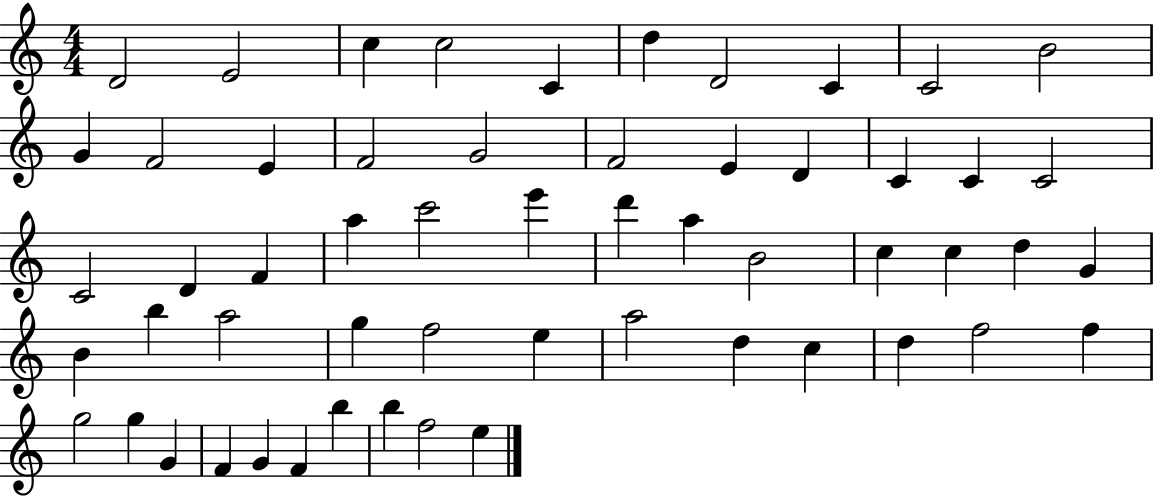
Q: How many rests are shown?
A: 0